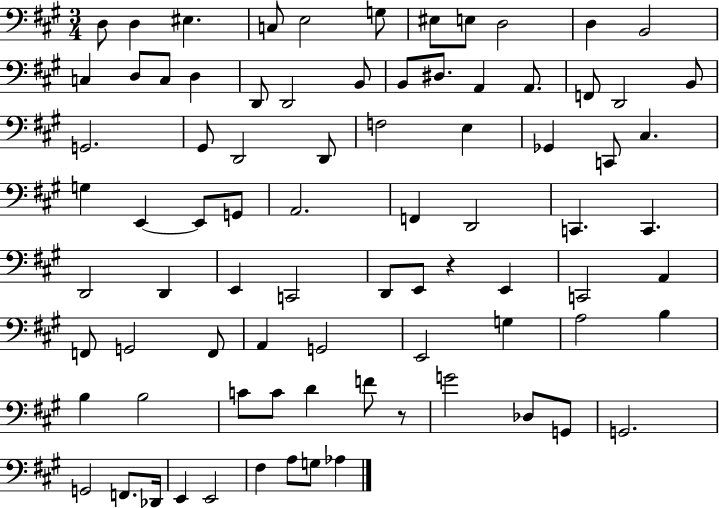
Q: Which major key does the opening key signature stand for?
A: A major